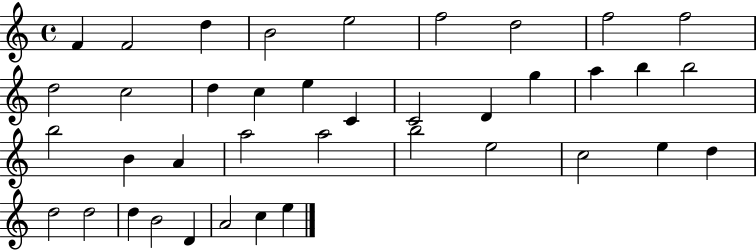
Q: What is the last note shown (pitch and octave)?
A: E5